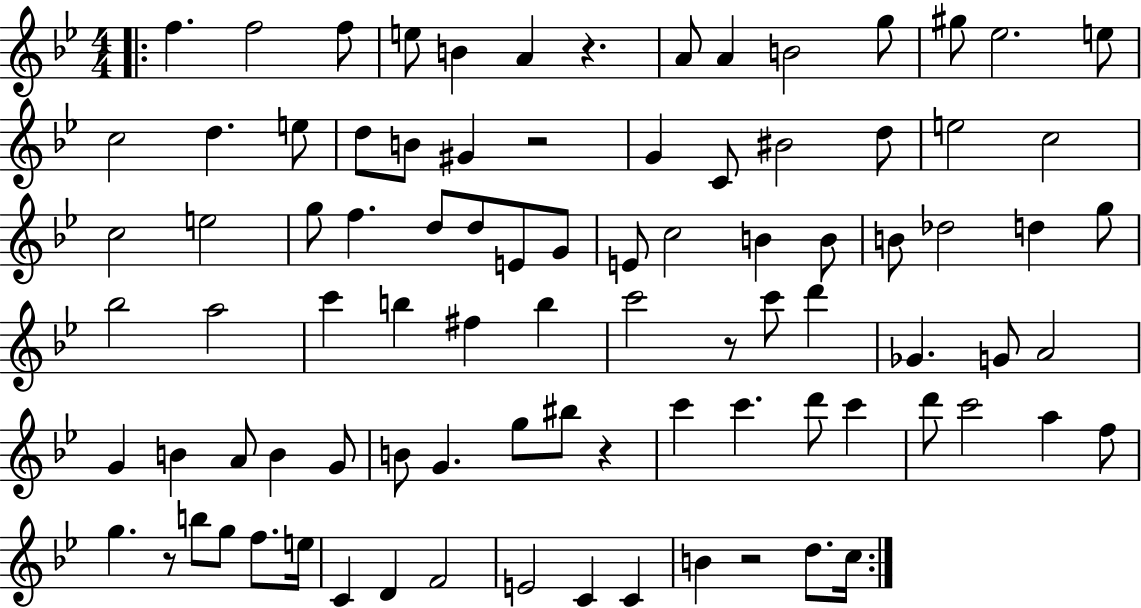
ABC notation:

X:1
T:
M:4/4
L:1/8
K:Bb
|: f3 f4 f | =e =B2 A2 z3 | A A2 =B4 g | ^g e6 =e |
c4 d3 =e | d =B ^G2 z4 | G2 C ^B4 d | =e4 c4 |
c4 =e4 | g f3 d d =E G | =E c4 =B2 =B | =B _d4 =d2 g |
b4 a4 | c'2 =b2 ^f2 =b2 | c'4 z c' d'2 | _G3 =G A4 |
G2 =B2 A =B2 G | =B G3 g ^b z2 | c'2 c'3 d' c'2 | d' c'4 a2 f |
g3 z =b g f3/2 =e/2 | C2 D2 F4 | =E4 C2 C2 | =B2 z4 d3/2 c/2 :|